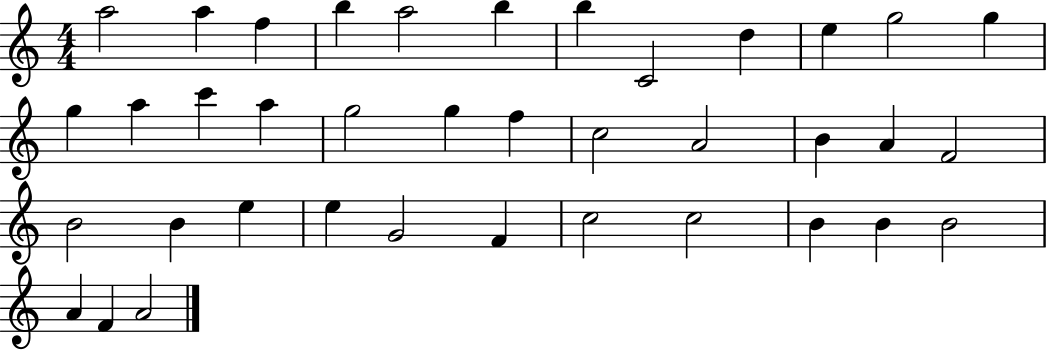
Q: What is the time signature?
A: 4/4